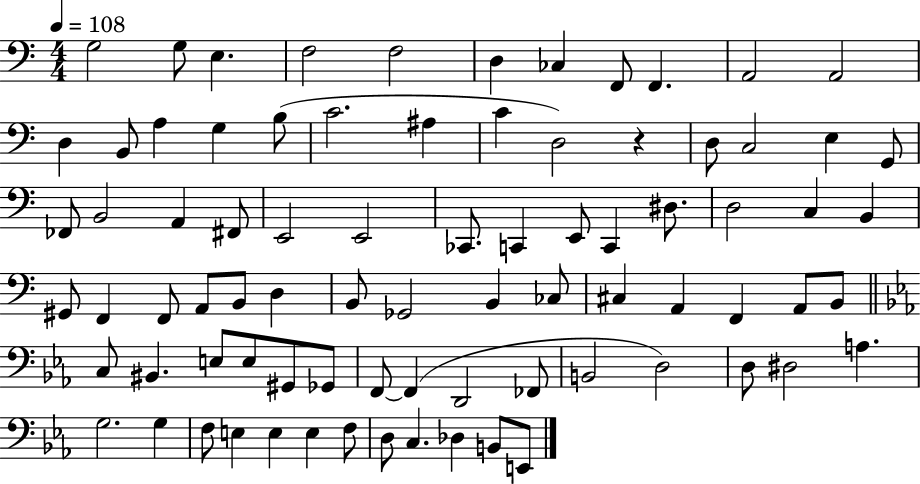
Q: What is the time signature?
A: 4/4